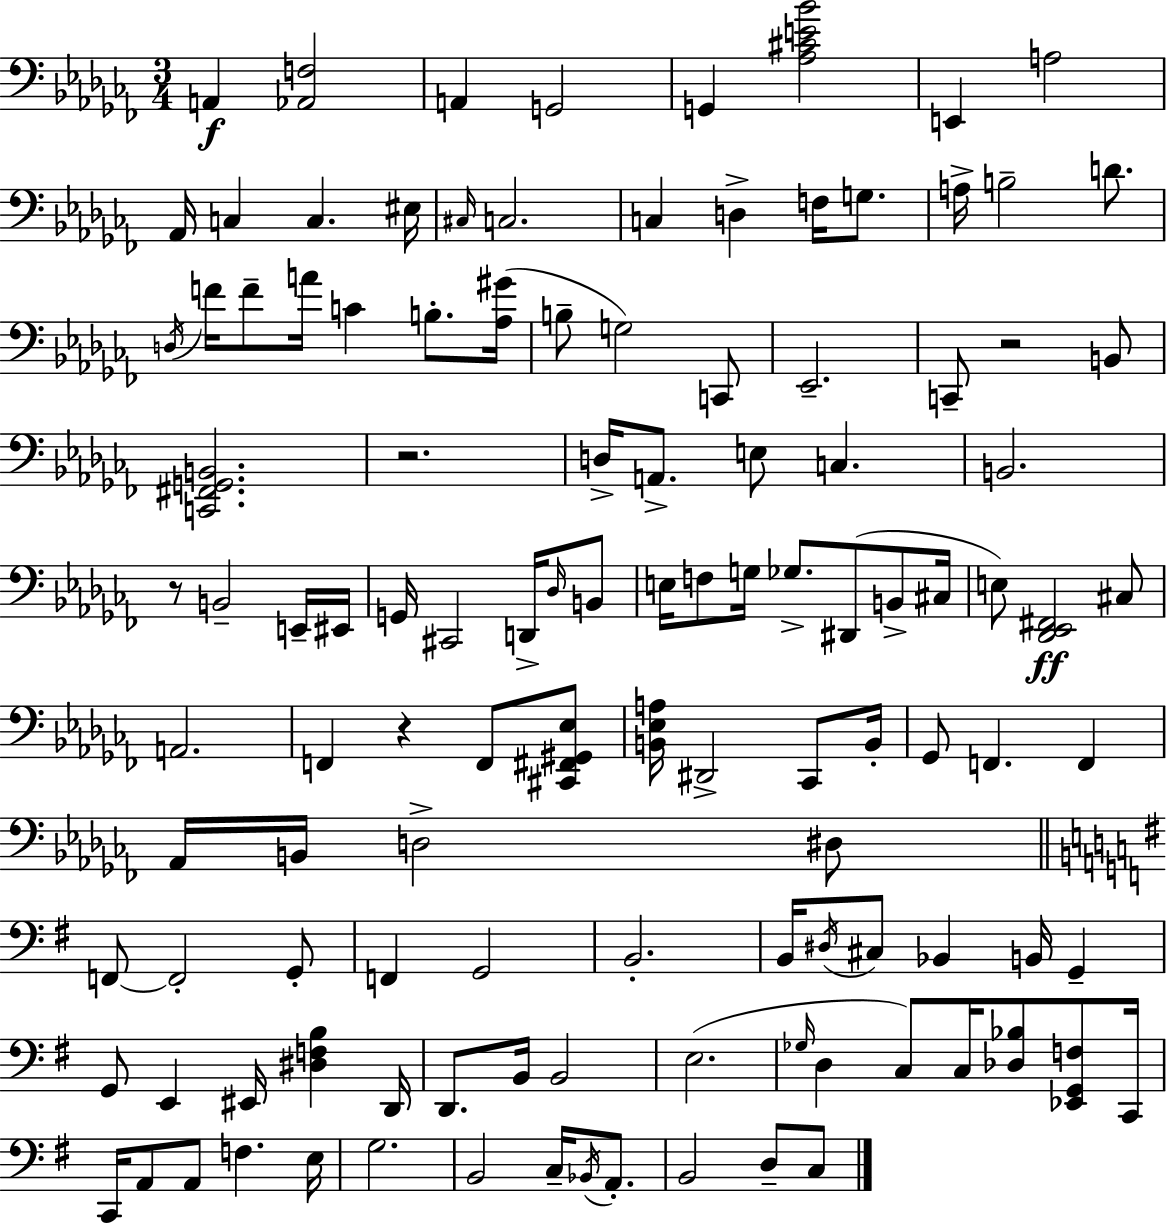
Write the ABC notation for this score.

X:1
T:
M:3/4
L:1/8
K:Abm clef=bass
!f!=A,,2 [_A,,=F,]4 | =A,,2 =G,,4 | =G,,2 [A,^C=EB]4 | =E,,2 =A,4 |
A,,/2 =C,2 =C,3 ^E,/2 | {^C,/2} =C,6 | =C,2 !accent!=D,2 =F,/2 =G,3/2 | !accent!=A,/2 !tenuto!=B,4 =D3/2 |
{/=D,/2} =F/2 !tenuto!=F =A/2 =C2 .=B,3/2 ([_A,^G]/2 | !tenuto!=B, =G,4) =C,, | !tenuto!E,,6 | !tenuto!=C,, z4 =B,, |
[=C,,^F,,=G,,=B,,]6 | z6 | !accent!=D,/2 !accent!=A,,3/2 =E, =C,3 | =B,,6 |
z !tenuto!=B,,4 !tenuto!=E,,/2 ^E,,/2 | =G,,/2 ^C,,4 !accent!=D,,/2 {_D,/2} =B,, | =E,/2 =F, =G,/2 !accent!_G,3/2 (^D,, !accent!=B,, ^C,/2 | =E,) !ff![D,,_E,,^F,,]4 ^C, |
=A,,6 | =F,,2 z2 =F,, [^C,,^F,,^G,,E,] | [=B,,E,=A,]/2 !accent!^D,,4 C,, .=B,,/2 | G,, =F,,3 =F,,2 |
A,,/2 =B,,/2 !accent!=D,4 ^D, ||
K:Em clef=bass
=F,,- .=F,,4 .G,, | =F,,2 G,,4 | .B,,6 | B,,/2 {/^D,/2} ^C, _B,,2 =B,,/2 !tenuto!G,,2 |
G,, E,,2 ^E,,/2 [^D,=F,B,]2 =D,,/2 | D,,3/2 B,,/2 B,,4 | (E,6 | {_G,/2} D,2 C,) C,/2 [_D,_B,] [_E,,=G,,=F,] C,,/2 |
C,,/2 A,, A,, =F,3 E,/2 | G,6 | B,,4 !tenuto!C,/2 {/_B,,/2} .A,,3/2 | B,,4 !tenuto!D, C, |]